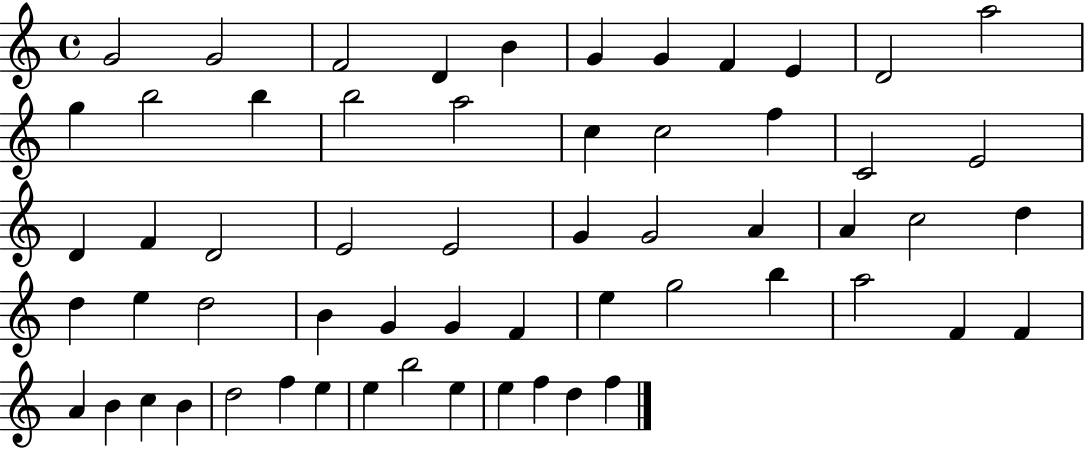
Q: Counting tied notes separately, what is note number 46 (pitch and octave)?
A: A4